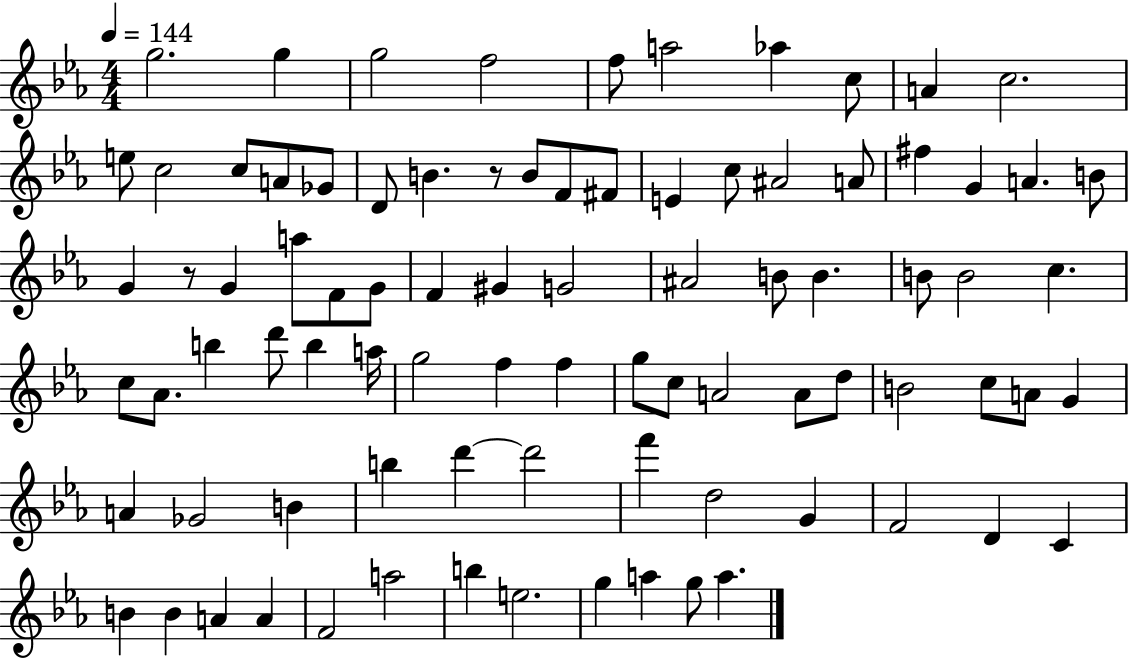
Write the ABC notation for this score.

X:1
T:
M:4/4
L:1/8
Q:1/4=144
K:Eb
g6 g2 | g4 f4 | f =a4 _a2 c | =A2 c6 |
=e c4 c =A _G | D =B3 z =B F ^F | =E2 c ^A4 =A | ^f2 G2 =A3 =B |
G2 z G2 =a F G | F2 ^G2 =G4 | ^A4 =B =B3 | =B =B4 c3 |
c A3/2 =b2 d' =b2 =a/2 | g4 f2 f2 | g c =A4 =A d | =B4 c =A G2 |
=A2 _G4 =B2 | =b2 d'2- d'4 | f'2 d4 G2 | F4 D2 C2 |
=B2 =B2 =A2 =A2 | F4 =a4 | =b2 =e6 | g2 =a2 g =a3 |]